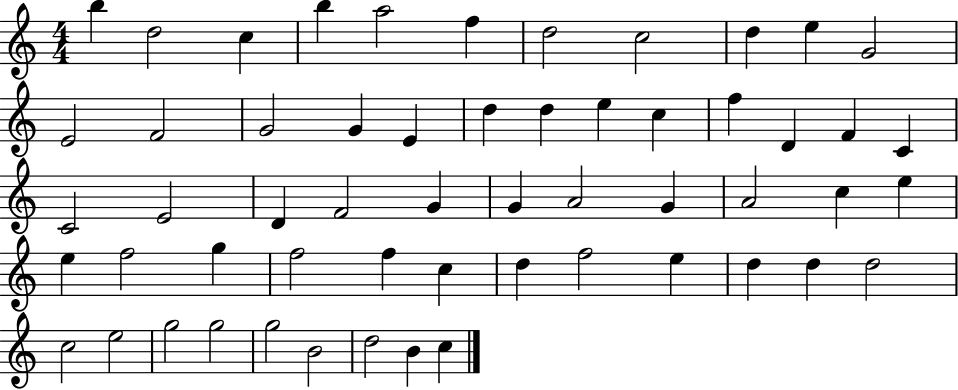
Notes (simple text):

B5/q D5/h C5/q B5/q A5/h F5/q D5/h C5/h D5/q E5/q G4/h E4/h F4/h G4/h G4/q E4/q D5/q D5/q E5/q C5/q F5/q D4/q F4/q C4/q C4/h E4/h D4/q F4/h G4/q G4/q A4/h G4/q A4/h C5/q E5/q E5/q F5/h G5/q F5/h F5/q C5/q D5/q F5/h E5/q D5/q D5/q D5/h C5/h E5/h G5/h G5/h G5/h B4/h D5/h B4/q C5/q